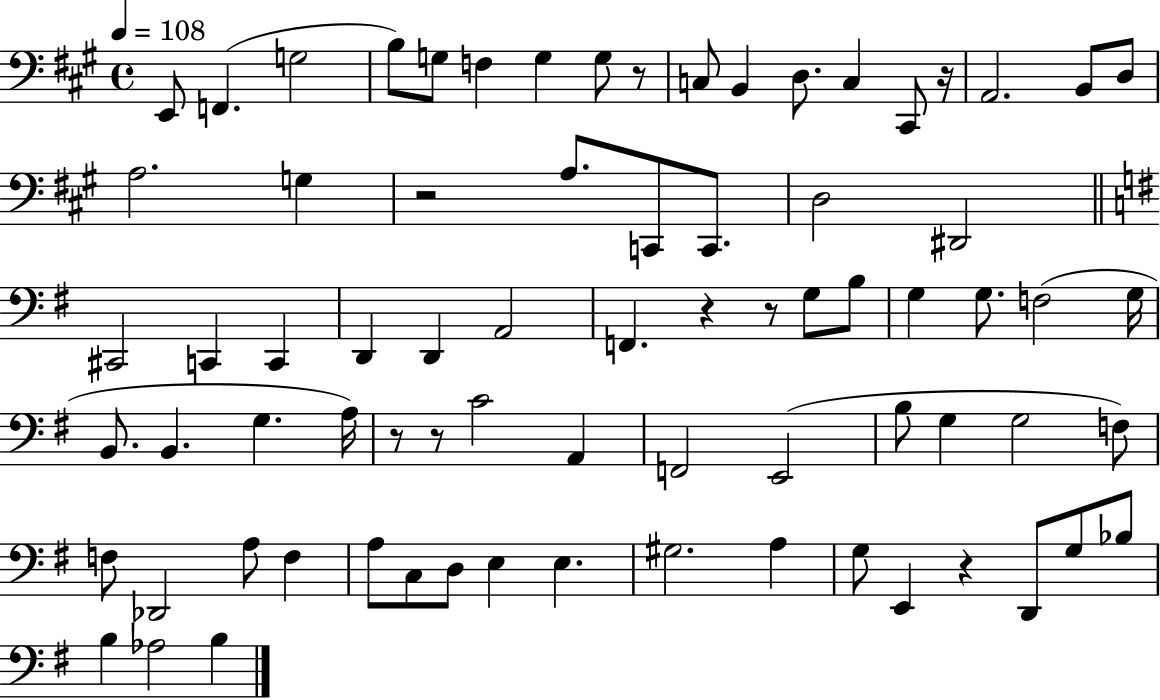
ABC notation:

X:1
T:
M:C
L:1/8
Q:1/4=108
K:A clef=bass
E,, (=F,,3 =G,4 | B,) =G, =F,2 =G,2 =G, z | =C, B,,2 D,3/2 =C,2 ^C,, z/2 | A,,6 B,, D, |
A,6 =G,2 | z4 A,3/2 =C,, =C,,3/2 | D,4 ^D,,4 ||
K:G clef=bass
^C,,4 =C,,2 =C,,2 | D,,2 D,,2 A,,4 | =F,,3 z2 z G, B, | G,2 G,3/2 (=F,4 G,/2 |
B,,3/2 B,,3 G,3 A,/2) | z z C4 A,,2 | =F,,4 (E,,4 | B, G,2 G,4 =F,) |
=F, _D,,4 A, =F,2 | A, C, D, E,2 E,3 | ^G,6 A,2 | G, E,,2 z2 D,, G, _B, |
B,2 _A,4 B,2 |]